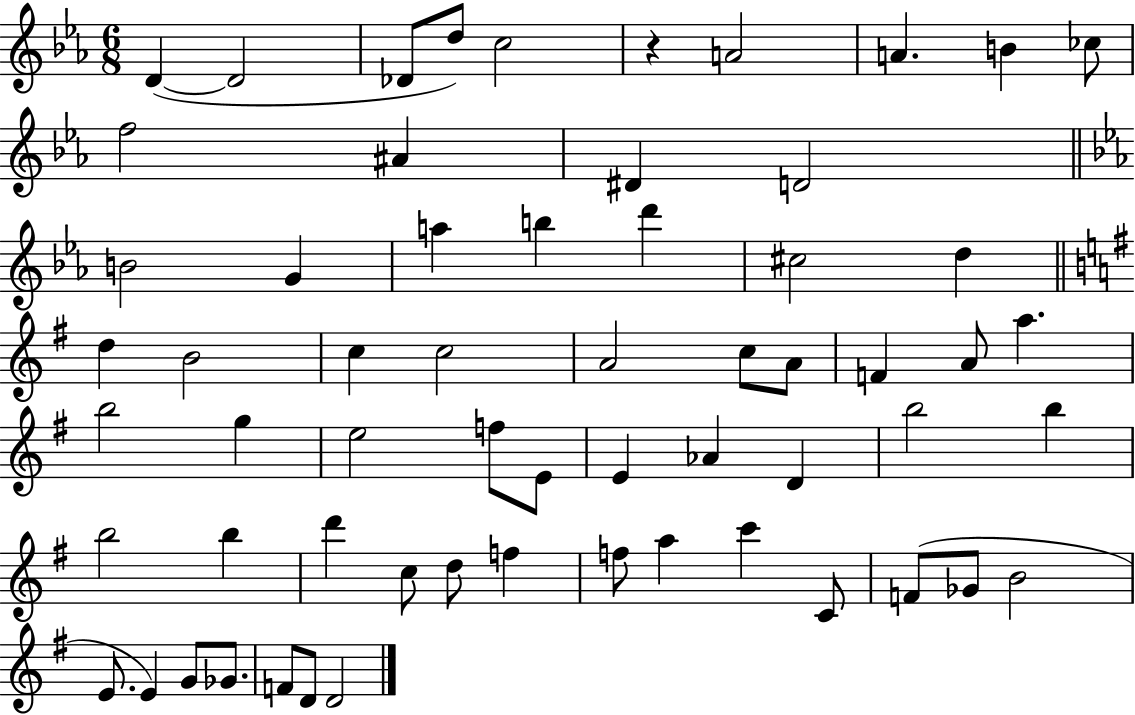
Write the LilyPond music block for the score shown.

{
  \clef treble
  \numericTimeSignature
  \time 6/8
  \key ees \major
  d'4~( d'2 | des'8 d''8) c''2 | r4 a'2 | a'4. b'4 ces''8 | \break f''2 ais'4 | dis'4 d'2 | \bar "||" \break \key ees \major b'2 g'4 | a''4 b''4 d'''4 | cis''2 d''4 | \bar "||" \break \key e \minor d''4 b'2 | c''4 c''2 | a'2 c''8 a'8 | f'4 a'8 a''4. | \break b''2 g''4 | e''2 f''8 e'8 | e'4 aes'4 d'4 | b''2 b''4 | \break b''2 b''4 | d'''4 c''8 d''8 f''4 | f''8 a''4 c'''4 c'8 | f'8( ges'8 b'2 | \break e'8. e'4) g'8 ges'8. | f'8 d'8 d'2 | \bar "|."
}